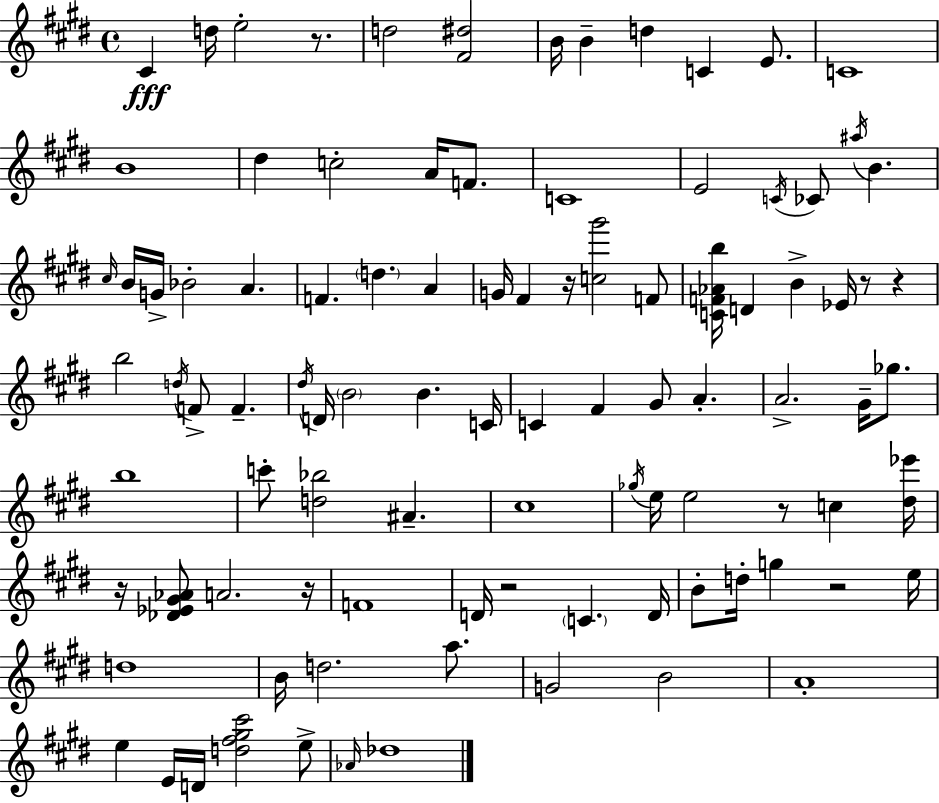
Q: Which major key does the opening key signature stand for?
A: E major